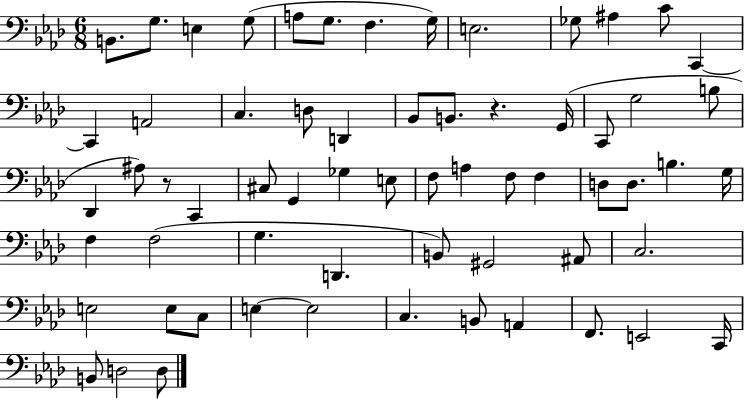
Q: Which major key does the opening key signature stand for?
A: Ab major